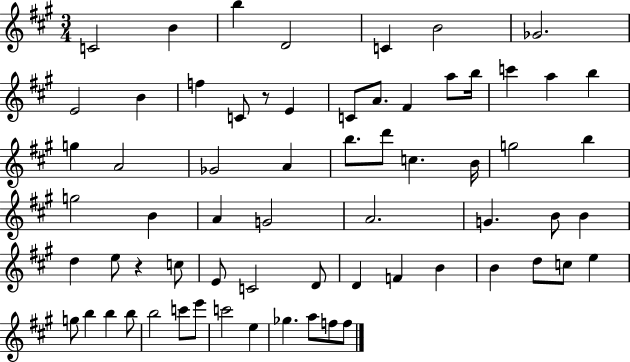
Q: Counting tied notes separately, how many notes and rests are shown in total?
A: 66